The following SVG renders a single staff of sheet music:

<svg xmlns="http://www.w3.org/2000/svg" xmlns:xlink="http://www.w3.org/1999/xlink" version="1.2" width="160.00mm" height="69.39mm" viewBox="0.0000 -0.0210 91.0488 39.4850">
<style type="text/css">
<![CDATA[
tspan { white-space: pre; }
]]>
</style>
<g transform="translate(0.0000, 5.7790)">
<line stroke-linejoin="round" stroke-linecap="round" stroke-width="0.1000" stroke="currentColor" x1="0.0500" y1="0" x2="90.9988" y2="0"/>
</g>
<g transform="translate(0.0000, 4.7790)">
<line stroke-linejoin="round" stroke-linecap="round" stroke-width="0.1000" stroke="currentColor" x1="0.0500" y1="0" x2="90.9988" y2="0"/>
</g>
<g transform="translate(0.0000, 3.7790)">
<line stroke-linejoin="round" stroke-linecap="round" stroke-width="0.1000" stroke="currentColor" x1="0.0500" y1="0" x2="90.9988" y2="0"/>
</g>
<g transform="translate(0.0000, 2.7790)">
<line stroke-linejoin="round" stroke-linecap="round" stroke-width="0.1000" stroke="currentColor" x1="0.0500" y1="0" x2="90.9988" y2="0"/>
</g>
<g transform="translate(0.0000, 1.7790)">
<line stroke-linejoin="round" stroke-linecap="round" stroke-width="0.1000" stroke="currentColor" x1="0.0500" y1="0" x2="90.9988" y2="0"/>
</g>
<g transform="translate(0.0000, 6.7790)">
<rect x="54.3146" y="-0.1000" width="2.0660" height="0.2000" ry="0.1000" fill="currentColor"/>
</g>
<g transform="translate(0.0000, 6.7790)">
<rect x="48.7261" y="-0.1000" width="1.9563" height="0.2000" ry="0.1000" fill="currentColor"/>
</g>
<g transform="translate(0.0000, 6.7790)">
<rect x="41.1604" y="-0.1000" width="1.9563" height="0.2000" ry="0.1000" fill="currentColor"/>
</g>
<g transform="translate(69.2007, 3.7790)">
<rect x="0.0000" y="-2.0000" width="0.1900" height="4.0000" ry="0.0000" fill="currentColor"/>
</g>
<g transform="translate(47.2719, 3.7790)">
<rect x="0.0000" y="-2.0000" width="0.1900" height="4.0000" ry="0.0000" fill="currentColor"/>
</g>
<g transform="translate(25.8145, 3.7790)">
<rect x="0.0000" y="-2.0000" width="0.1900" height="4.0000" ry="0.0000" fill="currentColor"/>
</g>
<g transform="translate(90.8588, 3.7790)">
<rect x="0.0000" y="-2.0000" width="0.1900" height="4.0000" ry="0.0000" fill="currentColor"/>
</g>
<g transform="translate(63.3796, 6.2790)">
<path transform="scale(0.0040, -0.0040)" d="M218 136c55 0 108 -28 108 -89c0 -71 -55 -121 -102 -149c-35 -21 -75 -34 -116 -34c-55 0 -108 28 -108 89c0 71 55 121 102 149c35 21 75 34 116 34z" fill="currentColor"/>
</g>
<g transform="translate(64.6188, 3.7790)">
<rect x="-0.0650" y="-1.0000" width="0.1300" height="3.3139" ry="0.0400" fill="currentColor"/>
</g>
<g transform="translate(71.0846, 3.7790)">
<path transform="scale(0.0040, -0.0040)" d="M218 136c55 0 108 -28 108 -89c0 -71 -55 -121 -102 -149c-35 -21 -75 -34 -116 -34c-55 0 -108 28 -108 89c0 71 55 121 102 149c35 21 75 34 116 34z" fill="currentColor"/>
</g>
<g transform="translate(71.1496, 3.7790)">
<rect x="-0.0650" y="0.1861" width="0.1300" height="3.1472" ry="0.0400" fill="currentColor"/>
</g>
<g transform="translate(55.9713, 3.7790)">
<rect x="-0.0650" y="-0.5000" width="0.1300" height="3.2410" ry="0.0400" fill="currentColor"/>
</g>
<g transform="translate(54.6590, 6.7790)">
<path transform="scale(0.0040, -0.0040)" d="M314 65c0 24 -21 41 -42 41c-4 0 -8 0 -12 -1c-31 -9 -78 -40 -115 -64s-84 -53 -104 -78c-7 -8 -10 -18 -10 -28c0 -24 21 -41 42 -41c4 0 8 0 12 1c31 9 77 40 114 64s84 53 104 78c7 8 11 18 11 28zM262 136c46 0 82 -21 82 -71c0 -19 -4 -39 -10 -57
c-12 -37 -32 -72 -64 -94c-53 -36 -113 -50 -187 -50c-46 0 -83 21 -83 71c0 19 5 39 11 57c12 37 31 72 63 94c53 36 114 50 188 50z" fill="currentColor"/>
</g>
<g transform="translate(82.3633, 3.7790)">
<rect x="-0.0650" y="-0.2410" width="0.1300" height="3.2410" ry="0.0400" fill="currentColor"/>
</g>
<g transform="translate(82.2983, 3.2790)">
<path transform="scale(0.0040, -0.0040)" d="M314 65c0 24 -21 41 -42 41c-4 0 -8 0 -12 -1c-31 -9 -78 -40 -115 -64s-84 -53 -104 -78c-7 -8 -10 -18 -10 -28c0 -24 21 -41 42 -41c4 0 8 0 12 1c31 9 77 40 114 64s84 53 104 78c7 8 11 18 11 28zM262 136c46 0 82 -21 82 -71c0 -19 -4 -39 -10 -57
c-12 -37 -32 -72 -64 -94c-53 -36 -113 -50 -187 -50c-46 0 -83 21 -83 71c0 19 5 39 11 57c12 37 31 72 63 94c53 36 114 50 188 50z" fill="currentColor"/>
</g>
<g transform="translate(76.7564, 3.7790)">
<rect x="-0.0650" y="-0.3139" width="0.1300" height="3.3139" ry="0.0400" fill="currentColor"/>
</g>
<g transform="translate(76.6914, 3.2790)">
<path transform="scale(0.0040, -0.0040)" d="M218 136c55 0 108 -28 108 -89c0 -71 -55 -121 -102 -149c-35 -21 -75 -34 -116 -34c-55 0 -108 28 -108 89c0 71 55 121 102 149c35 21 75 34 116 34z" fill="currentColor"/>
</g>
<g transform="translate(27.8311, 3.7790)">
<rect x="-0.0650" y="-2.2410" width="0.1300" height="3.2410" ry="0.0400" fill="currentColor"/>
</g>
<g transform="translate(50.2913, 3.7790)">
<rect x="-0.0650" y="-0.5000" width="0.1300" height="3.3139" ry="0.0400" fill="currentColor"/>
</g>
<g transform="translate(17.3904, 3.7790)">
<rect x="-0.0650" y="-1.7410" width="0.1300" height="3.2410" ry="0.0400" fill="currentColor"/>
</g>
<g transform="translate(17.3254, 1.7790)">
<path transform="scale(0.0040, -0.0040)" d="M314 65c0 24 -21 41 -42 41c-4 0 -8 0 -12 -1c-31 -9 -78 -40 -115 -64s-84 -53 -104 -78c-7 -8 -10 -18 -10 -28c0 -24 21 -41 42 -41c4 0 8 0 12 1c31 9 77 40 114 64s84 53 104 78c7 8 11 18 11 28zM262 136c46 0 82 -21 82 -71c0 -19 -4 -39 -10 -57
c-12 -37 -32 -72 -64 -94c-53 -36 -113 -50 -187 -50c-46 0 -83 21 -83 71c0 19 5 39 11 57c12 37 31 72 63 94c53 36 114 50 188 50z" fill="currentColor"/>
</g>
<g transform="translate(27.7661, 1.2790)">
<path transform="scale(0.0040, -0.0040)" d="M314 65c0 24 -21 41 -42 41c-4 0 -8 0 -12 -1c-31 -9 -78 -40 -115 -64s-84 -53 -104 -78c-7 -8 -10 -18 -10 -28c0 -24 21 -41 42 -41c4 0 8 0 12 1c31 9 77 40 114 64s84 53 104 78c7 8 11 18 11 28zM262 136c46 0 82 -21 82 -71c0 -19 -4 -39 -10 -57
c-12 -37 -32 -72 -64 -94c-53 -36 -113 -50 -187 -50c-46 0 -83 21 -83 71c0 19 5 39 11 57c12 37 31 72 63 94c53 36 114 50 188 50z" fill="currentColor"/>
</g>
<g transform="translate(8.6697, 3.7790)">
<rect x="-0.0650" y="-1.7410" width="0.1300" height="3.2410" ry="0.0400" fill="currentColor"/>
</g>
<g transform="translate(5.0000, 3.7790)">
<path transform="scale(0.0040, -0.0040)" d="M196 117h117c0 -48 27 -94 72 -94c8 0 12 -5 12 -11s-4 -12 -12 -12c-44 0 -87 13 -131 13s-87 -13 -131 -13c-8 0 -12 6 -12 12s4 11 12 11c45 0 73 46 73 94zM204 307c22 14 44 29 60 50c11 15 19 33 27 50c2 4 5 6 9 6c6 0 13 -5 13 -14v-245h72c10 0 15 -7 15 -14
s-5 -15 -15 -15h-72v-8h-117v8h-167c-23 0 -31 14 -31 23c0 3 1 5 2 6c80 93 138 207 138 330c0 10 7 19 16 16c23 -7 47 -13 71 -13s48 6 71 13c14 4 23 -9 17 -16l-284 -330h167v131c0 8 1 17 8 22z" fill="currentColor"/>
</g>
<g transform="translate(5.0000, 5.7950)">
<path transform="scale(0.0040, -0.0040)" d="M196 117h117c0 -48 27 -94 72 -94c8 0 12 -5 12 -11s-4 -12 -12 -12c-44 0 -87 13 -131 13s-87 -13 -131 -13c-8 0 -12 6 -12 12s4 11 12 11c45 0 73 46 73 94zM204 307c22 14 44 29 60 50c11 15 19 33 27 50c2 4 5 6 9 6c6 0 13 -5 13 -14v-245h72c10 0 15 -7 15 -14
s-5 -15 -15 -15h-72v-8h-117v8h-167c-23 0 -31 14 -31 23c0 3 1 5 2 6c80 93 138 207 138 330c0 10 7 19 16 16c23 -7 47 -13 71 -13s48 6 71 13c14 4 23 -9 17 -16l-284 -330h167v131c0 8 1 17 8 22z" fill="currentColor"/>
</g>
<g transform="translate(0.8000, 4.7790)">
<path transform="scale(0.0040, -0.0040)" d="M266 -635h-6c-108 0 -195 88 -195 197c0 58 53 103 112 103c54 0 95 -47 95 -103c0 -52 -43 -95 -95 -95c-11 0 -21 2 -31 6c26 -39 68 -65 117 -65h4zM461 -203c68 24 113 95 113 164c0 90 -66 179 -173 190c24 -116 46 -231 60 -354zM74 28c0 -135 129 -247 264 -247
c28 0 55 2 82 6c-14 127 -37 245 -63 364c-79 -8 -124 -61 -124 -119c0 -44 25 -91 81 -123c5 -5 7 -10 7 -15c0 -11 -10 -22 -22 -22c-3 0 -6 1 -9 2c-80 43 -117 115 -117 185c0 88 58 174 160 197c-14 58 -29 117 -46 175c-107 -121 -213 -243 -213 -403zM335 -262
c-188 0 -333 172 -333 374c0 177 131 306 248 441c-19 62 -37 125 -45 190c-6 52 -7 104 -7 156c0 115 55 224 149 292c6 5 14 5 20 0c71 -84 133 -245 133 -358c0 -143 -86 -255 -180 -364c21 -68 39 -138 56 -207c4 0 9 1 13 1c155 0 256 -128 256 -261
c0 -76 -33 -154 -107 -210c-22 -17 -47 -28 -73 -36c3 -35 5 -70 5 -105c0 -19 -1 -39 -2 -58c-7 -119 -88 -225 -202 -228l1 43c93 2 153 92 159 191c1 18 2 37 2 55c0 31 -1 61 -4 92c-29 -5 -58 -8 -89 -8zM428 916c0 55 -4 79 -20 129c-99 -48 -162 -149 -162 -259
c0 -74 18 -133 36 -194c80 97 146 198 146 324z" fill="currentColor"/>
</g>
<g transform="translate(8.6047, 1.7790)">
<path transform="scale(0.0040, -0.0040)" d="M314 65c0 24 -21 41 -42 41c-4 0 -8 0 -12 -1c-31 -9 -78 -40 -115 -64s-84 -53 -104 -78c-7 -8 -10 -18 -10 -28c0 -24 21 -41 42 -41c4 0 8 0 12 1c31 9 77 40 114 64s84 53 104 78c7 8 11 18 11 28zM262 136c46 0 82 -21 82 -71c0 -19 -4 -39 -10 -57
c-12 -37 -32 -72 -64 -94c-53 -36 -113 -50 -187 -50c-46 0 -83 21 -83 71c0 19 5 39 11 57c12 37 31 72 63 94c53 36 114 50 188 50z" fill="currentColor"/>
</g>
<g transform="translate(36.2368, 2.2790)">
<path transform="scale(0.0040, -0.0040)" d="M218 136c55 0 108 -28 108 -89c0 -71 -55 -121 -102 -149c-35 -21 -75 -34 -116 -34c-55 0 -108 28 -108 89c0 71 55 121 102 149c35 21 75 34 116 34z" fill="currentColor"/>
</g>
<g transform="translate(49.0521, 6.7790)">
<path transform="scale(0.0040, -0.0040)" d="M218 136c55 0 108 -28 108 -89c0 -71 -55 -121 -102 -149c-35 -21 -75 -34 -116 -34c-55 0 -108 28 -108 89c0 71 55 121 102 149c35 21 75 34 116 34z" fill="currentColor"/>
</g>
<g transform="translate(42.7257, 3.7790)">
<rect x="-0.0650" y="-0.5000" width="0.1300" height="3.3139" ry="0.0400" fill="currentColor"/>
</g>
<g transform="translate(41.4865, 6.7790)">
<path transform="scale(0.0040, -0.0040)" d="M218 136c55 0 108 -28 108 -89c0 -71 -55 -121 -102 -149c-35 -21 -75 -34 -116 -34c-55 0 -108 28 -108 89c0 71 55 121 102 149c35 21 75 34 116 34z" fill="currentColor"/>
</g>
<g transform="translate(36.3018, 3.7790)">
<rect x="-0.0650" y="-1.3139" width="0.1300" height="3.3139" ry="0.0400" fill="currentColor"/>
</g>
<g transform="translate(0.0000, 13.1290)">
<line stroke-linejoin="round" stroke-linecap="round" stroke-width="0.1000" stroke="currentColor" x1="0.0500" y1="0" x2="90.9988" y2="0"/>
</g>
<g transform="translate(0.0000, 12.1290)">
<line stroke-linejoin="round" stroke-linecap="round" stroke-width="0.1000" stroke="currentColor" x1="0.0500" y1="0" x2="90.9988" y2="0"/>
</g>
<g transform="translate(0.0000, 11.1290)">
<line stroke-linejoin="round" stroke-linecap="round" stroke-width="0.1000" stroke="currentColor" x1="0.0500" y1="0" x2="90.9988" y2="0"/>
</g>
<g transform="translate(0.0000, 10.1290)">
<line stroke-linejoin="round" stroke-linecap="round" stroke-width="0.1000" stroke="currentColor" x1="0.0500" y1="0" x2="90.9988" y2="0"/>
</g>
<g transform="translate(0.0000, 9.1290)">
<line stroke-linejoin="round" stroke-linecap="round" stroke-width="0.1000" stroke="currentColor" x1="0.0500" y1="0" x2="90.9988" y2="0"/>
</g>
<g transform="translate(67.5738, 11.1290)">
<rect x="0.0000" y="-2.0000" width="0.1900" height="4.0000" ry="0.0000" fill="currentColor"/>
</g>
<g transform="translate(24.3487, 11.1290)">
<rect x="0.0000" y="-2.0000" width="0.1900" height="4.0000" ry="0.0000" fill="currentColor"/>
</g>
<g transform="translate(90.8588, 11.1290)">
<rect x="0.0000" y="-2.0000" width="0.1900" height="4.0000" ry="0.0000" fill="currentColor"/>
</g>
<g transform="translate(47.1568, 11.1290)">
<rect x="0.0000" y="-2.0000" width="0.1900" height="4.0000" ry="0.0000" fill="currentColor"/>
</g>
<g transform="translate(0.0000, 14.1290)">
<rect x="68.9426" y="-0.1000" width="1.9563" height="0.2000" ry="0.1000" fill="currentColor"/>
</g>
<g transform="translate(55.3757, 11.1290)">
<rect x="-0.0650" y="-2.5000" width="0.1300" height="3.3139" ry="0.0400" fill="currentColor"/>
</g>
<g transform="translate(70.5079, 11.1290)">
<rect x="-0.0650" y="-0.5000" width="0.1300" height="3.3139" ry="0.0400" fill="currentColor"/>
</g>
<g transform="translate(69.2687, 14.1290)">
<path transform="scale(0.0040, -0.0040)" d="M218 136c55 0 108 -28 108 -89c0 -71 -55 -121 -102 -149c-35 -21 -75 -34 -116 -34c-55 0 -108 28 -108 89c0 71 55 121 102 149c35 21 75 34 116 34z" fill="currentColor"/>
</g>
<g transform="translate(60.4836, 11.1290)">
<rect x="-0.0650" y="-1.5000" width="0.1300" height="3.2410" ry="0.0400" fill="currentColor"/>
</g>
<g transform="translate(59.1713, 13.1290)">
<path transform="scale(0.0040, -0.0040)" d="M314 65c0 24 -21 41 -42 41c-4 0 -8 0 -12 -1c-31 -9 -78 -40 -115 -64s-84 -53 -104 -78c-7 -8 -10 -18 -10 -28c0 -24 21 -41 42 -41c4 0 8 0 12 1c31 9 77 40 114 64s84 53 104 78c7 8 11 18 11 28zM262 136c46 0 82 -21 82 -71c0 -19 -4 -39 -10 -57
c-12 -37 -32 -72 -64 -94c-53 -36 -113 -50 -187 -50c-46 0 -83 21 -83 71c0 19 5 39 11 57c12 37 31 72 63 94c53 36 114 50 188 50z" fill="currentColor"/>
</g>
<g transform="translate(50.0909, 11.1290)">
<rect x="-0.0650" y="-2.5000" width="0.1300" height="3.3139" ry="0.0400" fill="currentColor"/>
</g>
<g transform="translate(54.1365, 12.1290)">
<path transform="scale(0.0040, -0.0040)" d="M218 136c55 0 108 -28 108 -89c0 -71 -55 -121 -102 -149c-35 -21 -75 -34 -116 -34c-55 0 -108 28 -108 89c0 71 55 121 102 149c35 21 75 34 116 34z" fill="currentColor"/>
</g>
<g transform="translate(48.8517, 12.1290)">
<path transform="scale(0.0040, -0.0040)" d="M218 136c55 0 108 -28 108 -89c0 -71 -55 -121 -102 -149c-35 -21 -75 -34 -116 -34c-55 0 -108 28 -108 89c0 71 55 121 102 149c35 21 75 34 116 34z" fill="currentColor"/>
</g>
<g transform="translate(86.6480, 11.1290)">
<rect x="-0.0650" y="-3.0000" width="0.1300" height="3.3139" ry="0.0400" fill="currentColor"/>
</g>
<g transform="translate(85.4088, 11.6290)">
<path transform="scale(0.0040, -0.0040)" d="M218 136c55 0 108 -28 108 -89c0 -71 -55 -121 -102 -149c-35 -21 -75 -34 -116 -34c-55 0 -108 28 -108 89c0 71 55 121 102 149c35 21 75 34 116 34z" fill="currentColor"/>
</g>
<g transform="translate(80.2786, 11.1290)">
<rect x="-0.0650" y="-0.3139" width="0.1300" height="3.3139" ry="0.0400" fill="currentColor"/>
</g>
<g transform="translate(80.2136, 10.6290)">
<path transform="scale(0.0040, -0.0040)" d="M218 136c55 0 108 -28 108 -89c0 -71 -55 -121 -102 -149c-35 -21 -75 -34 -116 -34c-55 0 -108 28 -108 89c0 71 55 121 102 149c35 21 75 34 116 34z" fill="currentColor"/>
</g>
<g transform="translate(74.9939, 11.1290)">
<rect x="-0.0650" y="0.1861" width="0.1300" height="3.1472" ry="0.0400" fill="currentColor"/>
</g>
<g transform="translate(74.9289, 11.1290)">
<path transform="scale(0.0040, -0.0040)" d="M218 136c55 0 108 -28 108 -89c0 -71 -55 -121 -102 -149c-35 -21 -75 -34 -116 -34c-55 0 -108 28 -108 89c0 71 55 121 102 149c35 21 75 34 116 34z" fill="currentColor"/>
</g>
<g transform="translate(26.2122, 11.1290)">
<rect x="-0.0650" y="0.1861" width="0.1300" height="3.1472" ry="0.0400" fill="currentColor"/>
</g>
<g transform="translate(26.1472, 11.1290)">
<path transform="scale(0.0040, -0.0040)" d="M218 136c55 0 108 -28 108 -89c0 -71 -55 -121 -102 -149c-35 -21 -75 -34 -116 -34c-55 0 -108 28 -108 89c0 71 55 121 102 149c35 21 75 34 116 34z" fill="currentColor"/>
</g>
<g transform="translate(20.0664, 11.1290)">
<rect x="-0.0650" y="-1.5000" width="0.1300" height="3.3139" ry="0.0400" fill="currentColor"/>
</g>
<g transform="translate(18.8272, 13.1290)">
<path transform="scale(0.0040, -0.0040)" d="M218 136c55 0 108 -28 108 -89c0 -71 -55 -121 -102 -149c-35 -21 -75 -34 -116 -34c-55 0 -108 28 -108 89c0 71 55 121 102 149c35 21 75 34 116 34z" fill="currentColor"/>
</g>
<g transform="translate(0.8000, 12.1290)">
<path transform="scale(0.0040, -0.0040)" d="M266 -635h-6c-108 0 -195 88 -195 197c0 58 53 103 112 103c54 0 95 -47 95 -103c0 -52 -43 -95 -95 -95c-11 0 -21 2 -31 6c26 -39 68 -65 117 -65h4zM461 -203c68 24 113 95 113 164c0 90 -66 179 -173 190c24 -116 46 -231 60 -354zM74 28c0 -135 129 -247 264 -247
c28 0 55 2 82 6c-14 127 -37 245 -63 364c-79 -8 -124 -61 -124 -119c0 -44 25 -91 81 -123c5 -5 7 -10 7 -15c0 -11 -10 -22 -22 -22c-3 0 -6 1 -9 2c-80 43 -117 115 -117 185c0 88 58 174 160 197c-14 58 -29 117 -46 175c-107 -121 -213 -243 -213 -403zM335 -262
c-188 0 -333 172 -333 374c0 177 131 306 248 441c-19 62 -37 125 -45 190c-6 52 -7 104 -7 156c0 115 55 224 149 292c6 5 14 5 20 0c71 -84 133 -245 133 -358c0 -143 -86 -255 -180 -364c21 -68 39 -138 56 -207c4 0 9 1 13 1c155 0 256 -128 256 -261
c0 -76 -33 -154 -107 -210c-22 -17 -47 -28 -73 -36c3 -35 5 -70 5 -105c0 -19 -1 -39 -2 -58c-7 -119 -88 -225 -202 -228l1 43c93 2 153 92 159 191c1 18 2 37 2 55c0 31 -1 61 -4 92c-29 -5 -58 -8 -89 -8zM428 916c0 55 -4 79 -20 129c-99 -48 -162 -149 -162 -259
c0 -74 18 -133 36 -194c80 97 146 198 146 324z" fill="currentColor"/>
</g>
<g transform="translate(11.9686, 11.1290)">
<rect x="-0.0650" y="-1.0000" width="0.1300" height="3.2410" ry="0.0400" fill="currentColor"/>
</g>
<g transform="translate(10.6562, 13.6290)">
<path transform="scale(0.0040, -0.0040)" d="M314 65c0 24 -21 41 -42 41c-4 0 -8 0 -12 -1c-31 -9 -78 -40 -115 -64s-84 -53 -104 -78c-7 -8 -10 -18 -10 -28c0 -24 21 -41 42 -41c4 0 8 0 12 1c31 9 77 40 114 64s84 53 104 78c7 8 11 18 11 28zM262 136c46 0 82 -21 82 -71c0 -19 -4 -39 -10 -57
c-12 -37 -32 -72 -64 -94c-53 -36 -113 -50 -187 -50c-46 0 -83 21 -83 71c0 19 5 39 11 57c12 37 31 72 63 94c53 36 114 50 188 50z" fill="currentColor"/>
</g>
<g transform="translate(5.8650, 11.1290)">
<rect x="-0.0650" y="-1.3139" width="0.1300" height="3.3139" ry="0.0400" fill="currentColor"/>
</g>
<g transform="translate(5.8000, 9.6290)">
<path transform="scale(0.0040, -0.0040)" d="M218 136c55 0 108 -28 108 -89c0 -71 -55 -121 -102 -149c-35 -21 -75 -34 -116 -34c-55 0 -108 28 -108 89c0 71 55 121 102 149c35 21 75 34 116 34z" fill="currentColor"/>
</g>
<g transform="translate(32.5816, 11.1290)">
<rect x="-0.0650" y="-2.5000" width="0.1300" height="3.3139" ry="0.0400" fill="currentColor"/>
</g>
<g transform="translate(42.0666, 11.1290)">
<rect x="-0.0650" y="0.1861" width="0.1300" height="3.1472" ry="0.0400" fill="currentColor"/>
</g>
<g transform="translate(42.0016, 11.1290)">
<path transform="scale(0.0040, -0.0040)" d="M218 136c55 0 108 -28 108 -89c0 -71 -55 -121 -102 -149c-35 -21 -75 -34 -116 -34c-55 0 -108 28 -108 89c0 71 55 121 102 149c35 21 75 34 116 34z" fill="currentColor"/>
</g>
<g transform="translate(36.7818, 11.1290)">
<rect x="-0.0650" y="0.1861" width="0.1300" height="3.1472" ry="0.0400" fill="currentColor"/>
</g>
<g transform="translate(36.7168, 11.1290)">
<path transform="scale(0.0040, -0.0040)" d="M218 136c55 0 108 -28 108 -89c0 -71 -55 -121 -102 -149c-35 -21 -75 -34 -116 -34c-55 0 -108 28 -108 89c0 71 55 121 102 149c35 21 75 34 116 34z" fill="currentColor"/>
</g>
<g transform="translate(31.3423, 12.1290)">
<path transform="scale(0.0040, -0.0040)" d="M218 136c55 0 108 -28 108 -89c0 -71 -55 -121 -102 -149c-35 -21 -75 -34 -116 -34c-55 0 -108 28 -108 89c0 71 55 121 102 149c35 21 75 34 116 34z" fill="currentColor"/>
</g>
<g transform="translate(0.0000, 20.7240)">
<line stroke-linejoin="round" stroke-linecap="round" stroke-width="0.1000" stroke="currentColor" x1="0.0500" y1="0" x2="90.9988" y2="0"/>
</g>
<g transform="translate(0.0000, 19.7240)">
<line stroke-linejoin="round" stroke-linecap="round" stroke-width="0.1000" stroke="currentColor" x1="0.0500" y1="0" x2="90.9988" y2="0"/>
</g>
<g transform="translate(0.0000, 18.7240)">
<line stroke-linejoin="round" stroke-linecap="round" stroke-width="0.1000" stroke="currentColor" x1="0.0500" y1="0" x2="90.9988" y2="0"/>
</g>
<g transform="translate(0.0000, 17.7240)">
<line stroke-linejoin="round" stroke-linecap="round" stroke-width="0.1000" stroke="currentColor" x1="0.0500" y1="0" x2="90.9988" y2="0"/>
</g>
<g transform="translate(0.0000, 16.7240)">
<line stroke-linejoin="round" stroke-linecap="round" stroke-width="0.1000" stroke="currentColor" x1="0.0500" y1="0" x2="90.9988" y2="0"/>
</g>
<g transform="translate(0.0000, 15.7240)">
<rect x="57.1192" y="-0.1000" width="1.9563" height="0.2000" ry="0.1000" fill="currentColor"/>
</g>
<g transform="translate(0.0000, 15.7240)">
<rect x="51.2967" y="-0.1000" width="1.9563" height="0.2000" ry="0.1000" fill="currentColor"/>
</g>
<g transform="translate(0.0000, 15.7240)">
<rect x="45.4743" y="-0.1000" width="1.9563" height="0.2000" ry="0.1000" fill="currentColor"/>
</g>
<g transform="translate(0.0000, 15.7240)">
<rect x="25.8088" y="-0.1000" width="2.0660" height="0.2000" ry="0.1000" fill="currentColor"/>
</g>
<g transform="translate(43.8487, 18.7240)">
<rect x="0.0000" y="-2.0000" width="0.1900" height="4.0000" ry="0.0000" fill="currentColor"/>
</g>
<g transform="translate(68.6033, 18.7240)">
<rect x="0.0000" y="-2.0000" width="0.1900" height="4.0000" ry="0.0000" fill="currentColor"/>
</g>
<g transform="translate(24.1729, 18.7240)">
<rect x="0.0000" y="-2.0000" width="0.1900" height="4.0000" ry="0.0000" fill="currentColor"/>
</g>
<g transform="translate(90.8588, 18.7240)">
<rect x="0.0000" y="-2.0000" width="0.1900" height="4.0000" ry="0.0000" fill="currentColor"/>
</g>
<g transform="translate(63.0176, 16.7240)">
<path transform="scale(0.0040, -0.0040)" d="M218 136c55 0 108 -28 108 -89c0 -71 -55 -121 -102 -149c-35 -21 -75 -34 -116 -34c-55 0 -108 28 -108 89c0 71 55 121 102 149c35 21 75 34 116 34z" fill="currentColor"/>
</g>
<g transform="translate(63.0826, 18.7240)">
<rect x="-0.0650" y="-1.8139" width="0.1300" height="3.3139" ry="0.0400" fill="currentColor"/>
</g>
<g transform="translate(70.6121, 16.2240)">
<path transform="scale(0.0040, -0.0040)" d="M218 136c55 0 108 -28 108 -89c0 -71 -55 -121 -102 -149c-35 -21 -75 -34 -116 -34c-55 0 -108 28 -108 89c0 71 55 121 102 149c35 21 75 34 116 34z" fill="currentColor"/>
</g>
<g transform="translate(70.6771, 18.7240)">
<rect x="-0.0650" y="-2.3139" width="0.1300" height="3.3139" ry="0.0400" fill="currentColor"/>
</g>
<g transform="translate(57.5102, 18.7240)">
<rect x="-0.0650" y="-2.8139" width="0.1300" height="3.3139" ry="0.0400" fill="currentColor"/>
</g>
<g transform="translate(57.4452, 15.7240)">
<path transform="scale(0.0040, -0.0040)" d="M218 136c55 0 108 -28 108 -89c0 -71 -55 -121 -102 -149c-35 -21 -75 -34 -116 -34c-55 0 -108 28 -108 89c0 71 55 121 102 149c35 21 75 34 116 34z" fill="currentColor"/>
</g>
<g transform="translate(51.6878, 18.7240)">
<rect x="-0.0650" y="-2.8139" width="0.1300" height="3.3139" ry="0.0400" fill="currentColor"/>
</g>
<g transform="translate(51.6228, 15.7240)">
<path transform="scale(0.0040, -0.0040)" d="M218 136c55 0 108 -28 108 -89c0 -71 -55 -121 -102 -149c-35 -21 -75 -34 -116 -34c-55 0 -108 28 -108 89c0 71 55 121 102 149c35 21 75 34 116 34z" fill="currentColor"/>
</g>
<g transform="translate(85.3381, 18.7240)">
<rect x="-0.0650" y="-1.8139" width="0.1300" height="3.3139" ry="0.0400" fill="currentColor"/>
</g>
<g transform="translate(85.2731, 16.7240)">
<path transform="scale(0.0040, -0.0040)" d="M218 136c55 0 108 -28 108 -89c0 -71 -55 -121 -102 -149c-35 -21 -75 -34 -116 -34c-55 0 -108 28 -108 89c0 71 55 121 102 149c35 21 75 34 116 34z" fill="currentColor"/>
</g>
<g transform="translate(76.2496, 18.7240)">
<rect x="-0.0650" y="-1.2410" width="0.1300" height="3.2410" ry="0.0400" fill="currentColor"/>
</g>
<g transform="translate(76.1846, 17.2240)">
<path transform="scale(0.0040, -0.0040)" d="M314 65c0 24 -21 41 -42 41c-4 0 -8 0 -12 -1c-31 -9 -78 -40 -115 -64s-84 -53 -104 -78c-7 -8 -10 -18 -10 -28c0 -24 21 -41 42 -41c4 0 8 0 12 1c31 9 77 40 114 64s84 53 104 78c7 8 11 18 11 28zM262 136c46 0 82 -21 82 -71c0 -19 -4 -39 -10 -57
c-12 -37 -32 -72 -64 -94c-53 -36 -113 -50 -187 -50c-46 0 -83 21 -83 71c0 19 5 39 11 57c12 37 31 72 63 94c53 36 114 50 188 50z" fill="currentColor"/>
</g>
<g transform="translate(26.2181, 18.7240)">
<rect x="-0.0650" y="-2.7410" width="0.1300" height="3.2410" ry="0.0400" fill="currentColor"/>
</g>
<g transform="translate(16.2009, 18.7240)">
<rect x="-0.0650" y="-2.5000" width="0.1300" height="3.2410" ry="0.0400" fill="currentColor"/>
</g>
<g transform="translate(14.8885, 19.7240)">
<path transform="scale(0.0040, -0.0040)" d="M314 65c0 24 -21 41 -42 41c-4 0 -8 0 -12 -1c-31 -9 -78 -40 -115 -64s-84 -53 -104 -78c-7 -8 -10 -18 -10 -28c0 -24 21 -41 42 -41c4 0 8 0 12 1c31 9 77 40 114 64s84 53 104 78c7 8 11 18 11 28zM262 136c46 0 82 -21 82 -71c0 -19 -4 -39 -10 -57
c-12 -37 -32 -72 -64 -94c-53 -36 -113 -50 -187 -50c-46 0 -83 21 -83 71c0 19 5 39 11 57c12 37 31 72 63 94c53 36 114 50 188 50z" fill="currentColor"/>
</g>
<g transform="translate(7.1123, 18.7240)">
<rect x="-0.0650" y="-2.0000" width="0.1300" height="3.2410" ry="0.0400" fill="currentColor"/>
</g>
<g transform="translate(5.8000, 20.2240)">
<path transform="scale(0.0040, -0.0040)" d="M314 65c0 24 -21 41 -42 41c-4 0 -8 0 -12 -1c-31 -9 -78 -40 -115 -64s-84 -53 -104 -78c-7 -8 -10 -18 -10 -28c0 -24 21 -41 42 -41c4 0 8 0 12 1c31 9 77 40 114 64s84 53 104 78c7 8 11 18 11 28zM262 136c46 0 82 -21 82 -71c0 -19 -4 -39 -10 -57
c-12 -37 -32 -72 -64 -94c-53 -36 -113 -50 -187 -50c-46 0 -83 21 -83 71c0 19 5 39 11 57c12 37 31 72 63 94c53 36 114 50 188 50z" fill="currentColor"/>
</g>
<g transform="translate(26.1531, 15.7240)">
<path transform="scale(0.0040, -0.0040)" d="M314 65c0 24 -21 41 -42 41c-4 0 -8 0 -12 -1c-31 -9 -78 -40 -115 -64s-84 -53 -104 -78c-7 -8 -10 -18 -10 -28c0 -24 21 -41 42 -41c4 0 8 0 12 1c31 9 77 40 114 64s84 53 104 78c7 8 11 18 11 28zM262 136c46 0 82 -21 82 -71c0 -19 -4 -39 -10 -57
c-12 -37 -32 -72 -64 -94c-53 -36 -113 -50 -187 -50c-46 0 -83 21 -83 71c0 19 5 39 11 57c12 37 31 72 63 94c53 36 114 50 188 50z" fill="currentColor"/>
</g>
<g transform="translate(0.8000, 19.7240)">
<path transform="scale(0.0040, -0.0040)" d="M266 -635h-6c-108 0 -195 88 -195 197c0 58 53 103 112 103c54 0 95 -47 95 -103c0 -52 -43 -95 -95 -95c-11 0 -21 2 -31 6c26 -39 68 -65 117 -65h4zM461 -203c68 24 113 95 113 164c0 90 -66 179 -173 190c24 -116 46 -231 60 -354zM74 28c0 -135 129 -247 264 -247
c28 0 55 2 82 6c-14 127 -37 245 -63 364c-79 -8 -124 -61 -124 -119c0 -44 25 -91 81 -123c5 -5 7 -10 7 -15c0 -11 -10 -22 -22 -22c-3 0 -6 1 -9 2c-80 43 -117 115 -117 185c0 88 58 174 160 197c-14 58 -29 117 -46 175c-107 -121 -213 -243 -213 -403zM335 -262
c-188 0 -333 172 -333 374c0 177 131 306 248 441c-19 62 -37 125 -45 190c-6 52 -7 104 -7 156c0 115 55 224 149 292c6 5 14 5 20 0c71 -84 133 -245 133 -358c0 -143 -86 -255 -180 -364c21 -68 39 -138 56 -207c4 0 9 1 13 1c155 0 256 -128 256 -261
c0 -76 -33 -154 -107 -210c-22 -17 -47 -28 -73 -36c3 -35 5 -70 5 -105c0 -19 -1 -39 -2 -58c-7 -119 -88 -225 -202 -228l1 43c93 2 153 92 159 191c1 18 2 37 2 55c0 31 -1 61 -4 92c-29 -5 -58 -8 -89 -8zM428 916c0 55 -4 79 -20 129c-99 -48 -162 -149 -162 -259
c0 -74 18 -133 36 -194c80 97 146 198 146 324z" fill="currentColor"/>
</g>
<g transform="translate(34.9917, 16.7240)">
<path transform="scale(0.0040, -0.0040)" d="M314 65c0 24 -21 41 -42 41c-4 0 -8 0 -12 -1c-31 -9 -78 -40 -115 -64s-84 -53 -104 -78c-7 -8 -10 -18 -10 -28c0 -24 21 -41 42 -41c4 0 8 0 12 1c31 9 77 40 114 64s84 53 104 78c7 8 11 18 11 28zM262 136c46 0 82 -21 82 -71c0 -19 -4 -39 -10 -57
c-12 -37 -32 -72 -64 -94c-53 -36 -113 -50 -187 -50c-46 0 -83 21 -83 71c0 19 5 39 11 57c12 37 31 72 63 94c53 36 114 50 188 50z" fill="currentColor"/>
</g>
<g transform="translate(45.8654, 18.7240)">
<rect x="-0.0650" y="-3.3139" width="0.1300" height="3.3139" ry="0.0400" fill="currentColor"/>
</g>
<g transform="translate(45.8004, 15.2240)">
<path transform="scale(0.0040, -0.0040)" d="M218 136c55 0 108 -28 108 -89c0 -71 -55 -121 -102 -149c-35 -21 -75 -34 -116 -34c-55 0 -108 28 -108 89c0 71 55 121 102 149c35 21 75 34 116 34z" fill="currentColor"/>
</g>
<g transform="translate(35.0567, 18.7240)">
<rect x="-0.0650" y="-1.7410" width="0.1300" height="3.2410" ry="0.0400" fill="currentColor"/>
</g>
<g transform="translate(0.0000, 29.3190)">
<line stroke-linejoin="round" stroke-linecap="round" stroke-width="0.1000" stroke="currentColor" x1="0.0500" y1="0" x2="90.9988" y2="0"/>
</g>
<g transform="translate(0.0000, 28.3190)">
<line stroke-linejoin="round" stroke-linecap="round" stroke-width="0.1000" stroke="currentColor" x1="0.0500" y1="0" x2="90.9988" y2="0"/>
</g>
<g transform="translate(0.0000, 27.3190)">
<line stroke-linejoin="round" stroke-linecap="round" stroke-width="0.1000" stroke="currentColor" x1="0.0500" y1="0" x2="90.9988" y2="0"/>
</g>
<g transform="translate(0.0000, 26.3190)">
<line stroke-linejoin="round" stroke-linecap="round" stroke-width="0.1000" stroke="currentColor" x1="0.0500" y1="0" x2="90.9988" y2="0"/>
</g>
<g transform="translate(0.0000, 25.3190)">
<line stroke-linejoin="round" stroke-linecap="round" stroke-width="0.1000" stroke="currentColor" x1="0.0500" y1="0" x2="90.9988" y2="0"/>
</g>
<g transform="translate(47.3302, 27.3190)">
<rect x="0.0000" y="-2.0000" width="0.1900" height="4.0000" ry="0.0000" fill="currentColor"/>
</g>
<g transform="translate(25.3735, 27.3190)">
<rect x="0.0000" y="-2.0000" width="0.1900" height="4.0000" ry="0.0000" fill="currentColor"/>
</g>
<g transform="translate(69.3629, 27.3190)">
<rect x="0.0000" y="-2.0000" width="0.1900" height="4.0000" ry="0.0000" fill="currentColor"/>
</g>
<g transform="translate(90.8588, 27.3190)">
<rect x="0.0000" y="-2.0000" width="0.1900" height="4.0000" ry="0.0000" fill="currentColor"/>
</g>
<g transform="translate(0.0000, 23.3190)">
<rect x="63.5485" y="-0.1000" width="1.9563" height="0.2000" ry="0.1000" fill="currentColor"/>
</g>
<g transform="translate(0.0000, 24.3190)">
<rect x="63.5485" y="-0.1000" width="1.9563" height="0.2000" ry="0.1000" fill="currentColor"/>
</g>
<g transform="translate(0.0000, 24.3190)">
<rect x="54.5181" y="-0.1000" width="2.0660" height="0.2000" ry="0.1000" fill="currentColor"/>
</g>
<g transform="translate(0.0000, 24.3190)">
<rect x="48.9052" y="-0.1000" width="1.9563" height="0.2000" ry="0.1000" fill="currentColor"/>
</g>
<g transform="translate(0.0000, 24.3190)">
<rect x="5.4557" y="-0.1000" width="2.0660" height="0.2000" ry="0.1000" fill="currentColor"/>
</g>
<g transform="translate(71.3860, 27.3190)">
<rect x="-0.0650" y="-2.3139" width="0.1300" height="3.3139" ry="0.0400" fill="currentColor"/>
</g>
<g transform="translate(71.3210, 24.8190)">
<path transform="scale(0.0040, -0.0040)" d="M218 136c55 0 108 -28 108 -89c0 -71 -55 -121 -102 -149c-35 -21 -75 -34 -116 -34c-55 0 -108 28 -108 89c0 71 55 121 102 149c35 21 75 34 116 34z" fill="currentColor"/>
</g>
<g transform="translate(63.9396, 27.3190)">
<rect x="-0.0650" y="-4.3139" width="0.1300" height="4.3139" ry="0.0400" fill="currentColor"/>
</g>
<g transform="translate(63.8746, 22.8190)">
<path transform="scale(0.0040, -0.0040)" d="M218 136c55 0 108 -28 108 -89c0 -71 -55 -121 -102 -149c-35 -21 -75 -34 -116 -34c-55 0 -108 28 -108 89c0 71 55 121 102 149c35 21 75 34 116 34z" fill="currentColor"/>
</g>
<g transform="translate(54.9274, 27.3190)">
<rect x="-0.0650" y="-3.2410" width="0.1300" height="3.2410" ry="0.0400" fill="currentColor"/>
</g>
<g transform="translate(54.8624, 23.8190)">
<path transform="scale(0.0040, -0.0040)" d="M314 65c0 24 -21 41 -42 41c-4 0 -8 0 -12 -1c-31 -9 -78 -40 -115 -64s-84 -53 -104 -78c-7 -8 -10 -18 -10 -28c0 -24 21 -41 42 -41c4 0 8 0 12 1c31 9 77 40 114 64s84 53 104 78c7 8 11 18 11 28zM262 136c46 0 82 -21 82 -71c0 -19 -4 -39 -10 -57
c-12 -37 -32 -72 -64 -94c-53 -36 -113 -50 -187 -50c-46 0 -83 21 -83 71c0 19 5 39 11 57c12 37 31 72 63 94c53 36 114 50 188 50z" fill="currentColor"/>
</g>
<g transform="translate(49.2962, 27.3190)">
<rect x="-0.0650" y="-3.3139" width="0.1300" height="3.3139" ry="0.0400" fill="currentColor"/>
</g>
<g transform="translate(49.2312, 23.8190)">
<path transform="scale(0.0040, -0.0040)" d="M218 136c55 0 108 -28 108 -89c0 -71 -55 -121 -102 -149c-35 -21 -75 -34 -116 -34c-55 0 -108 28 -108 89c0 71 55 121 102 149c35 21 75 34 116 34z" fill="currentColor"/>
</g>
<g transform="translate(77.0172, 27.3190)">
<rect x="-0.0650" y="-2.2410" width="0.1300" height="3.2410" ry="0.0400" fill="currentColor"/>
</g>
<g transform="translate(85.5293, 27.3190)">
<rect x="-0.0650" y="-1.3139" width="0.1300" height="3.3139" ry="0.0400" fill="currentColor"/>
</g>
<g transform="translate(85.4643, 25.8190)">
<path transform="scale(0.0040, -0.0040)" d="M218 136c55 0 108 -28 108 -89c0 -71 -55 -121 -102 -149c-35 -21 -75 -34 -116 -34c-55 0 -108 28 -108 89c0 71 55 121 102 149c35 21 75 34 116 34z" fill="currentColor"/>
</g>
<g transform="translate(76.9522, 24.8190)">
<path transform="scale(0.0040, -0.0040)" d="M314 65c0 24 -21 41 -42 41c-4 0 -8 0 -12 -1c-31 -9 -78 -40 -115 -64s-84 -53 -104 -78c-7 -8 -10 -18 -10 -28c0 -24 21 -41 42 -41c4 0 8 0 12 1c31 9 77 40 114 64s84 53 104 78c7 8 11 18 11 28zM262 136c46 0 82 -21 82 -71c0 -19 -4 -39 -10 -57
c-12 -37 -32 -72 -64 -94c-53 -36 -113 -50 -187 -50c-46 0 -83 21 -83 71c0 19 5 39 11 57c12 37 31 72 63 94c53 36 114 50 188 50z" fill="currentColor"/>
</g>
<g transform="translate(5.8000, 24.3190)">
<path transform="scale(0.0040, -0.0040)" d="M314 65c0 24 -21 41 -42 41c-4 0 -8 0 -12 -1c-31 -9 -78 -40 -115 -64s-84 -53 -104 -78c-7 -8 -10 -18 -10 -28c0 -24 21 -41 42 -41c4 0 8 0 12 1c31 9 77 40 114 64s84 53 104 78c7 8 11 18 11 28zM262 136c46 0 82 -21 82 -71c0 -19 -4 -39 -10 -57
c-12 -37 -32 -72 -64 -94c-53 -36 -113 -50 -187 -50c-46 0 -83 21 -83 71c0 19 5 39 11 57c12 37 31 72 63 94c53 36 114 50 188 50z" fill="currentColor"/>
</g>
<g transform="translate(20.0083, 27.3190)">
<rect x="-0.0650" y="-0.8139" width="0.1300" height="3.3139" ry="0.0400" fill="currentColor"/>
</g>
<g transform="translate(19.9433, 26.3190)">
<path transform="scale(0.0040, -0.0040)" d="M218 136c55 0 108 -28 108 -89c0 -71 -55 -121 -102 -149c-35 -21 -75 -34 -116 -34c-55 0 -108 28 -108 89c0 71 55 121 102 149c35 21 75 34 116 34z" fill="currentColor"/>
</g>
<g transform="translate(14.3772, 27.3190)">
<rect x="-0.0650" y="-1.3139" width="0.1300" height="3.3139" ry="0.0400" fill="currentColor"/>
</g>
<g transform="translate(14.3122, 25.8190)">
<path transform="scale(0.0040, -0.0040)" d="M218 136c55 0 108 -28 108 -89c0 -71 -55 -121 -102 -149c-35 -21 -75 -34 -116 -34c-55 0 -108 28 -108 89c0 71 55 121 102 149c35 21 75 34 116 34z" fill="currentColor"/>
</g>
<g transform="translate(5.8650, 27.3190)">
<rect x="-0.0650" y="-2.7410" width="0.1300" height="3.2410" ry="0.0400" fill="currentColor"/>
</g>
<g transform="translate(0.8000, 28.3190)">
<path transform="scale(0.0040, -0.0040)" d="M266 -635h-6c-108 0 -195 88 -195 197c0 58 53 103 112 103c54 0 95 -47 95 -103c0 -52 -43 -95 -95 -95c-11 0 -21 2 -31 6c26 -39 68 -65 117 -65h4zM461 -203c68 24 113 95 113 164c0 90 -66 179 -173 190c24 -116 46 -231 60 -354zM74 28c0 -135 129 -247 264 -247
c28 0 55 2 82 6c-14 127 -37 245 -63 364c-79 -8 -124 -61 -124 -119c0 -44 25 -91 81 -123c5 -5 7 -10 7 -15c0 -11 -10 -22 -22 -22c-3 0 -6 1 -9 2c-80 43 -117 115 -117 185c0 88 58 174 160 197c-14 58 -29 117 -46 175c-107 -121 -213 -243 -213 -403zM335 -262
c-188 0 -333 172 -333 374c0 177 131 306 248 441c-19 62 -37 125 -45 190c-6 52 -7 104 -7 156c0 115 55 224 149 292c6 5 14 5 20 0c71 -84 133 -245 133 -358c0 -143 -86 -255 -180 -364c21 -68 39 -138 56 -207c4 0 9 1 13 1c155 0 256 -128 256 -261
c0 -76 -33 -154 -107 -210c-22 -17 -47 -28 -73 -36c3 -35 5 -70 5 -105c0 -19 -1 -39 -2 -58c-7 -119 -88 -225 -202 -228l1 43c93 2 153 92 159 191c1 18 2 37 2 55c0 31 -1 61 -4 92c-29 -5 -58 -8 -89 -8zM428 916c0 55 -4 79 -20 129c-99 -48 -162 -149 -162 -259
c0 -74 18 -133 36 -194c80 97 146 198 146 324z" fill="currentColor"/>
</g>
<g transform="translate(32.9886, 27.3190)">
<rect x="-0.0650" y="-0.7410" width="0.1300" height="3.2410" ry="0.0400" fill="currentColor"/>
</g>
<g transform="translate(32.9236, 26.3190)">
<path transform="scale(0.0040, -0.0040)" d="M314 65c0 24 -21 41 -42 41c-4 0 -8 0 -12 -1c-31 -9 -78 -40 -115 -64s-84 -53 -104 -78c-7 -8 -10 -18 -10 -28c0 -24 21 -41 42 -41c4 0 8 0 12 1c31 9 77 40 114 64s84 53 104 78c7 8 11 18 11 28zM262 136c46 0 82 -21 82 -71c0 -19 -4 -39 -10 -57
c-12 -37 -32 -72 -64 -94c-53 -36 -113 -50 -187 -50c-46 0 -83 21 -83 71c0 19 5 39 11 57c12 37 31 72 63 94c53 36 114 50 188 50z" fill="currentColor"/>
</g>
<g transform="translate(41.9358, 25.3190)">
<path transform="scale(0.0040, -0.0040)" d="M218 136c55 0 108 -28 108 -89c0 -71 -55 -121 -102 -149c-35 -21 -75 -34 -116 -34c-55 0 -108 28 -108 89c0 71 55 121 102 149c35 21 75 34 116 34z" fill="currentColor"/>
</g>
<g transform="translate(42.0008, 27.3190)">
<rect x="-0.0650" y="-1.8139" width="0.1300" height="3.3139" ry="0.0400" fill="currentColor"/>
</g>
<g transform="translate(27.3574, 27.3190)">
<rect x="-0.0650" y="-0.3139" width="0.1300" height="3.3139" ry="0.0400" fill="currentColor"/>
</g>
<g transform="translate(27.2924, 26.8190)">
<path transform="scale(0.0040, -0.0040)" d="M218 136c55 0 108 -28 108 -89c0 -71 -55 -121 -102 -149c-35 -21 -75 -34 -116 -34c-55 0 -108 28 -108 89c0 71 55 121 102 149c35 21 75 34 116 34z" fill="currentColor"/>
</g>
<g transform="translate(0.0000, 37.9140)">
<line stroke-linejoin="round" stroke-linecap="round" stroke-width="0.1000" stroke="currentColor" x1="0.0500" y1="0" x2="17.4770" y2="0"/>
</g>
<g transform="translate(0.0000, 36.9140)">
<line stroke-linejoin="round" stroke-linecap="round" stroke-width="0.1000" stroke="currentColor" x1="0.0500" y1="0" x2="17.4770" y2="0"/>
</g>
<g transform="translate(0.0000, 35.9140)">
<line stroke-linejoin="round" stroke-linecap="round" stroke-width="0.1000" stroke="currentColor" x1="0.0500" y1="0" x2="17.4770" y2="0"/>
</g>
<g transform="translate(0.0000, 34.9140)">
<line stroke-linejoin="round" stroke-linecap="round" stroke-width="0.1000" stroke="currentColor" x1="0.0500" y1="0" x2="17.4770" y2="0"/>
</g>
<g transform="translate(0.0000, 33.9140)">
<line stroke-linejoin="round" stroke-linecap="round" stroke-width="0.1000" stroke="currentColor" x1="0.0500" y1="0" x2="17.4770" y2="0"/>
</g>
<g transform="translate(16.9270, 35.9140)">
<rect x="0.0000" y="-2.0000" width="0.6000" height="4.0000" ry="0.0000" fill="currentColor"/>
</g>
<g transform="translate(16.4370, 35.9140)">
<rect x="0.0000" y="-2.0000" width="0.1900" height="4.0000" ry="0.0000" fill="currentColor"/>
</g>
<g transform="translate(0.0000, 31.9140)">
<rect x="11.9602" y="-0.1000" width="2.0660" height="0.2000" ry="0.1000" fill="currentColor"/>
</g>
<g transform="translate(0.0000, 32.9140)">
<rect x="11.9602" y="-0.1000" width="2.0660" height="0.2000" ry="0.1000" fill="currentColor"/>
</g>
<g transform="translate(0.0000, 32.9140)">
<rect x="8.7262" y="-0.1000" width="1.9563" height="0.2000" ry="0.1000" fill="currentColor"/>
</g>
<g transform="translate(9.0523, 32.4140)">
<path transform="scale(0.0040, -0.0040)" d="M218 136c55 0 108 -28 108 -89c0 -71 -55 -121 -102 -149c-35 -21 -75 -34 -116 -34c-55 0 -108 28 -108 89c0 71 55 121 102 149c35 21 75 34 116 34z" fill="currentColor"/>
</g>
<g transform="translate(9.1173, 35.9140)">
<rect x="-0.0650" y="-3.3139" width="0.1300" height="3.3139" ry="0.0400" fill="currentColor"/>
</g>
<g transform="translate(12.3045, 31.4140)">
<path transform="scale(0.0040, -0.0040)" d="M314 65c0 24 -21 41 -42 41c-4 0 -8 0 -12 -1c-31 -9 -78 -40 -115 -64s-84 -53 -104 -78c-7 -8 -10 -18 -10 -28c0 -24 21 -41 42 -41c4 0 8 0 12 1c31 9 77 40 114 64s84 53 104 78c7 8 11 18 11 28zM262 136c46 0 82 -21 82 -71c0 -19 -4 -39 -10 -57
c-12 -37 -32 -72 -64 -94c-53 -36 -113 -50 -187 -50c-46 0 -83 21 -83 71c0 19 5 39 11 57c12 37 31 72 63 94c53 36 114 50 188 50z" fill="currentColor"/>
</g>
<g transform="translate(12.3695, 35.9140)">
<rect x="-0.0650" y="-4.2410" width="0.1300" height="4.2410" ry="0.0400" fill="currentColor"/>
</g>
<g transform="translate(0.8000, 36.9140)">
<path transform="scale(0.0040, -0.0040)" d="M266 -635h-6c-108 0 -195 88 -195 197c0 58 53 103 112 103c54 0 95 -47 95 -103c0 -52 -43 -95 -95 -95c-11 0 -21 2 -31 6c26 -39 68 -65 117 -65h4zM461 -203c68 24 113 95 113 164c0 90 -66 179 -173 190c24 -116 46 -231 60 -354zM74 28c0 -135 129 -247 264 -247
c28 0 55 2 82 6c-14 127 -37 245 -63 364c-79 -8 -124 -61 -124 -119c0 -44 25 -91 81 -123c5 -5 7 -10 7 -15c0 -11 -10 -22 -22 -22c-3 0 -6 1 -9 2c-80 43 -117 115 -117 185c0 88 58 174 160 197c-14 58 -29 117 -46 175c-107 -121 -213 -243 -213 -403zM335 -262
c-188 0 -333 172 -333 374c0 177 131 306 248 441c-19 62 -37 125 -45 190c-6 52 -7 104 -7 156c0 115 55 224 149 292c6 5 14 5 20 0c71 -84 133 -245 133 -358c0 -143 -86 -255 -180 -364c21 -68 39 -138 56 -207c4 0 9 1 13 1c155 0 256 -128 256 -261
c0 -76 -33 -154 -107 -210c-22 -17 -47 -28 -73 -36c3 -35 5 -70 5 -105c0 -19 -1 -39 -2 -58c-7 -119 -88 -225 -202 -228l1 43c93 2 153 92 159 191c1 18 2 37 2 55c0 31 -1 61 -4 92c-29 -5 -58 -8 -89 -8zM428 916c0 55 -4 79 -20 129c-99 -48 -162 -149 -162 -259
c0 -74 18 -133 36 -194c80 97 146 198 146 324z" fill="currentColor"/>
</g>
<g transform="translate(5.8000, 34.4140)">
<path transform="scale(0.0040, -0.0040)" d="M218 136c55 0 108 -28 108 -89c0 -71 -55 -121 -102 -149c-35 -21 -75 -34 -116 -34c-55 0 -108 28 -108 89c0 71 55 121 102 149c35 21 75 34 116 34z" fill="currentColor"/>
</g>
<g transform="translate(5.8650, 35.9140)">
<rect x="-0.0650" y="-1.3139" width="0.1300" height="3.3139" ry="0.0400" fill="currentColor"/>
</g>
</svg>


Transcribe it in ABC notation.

X:1
T:
M:4/4
L:1/8
K:C
f4 f4 | g4 e2 C2 | C2 C4 D2 | B2 c2 c4 |
e2 D4 E2 | B2 G2 B2 B2 | G2 G2 E4 | C2 B2 c2 A2 |
F4 G4 | a4 f4 | b2 a2 a2 f2 | g2 e4 f2 |
a4 e2 d2 | c2 d4 f2 | b2 b4 d'2 | g2 g4 e2 |
e2 b2 d'4 |]